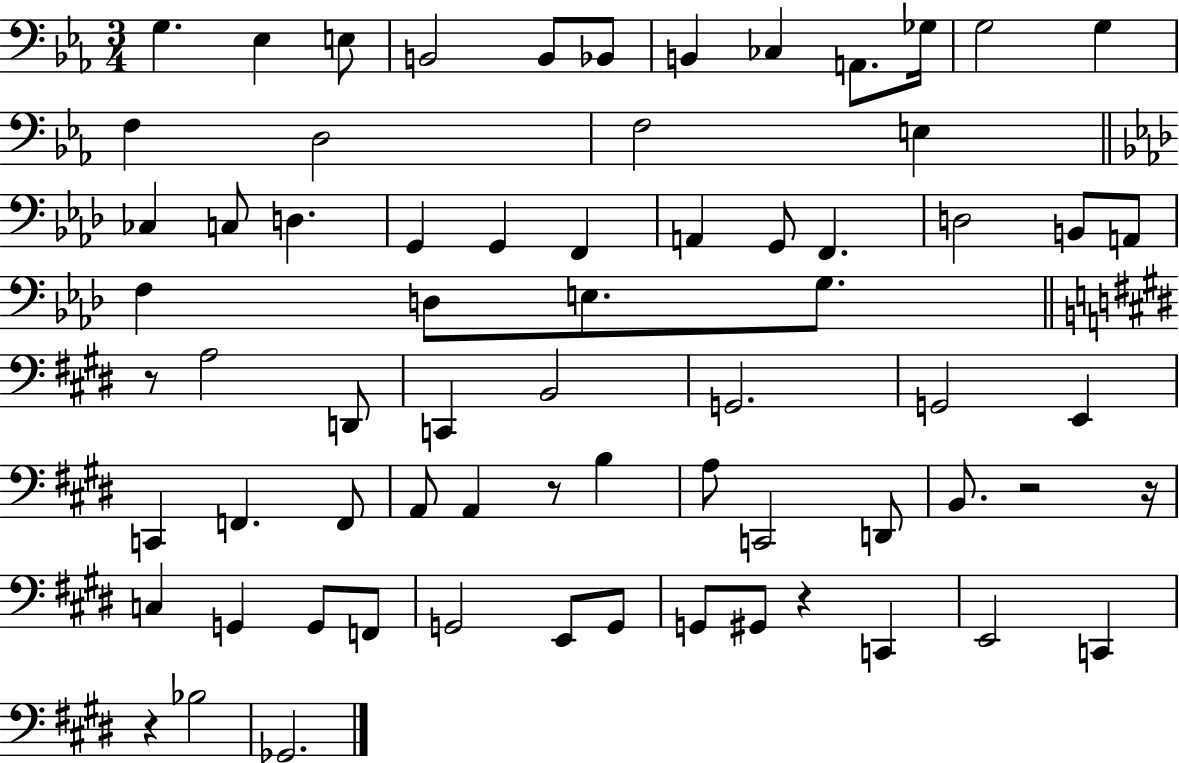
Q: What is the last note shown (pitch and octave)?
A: Gb2